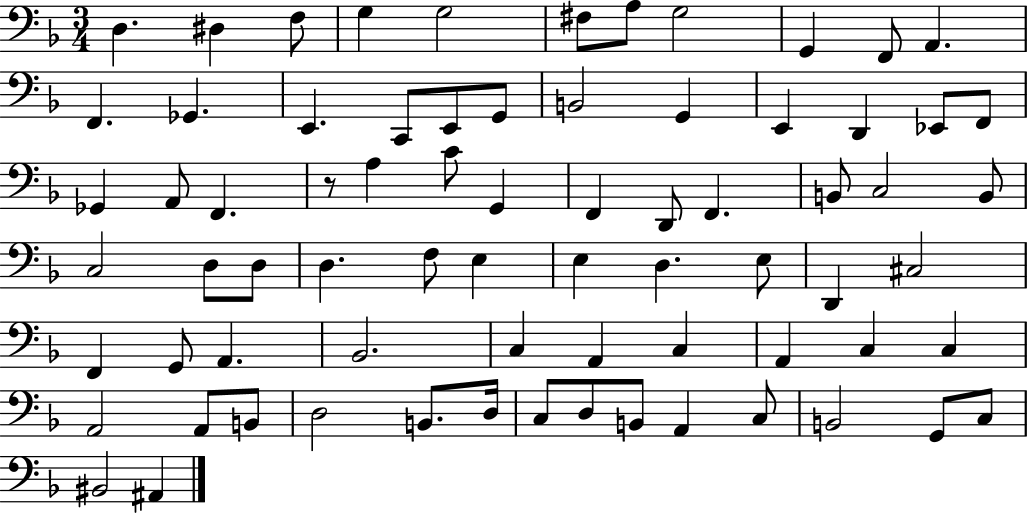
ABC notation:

X:1
T:
M:3/4
L:1/8
K:F clef=bass
D,3 ^D,2 F, | G,2 G,4 | ^F, A, G,4 | G,,2 F,, A,,3 |
F,,3 _G,,3 | E,,3 C,, E,, G,, | =B,,4 G,,2 | E,,2 D,,2 _E,, F,, |
_G,,2 A,, F,,3 | z A,2 C G,,2 | F,,2 D,, F,,3 | =B,, C,4 =B,, |
C,4 D, D, | D,3 F, E,2 | E,2 D,3 E, | D,,2 ^C,4 |
F,,2 G,, A,,3 | B,,6 | C,2 A,,2 C,2 | A,,2 C,2 C,2 |
A,,4 A,, =B,, | D,4 =B,,3/2 D,/2 | C, D, =B,, A,,2 C, | =B,,4 G,, C, |
^B,,4 ^A,,2 |]